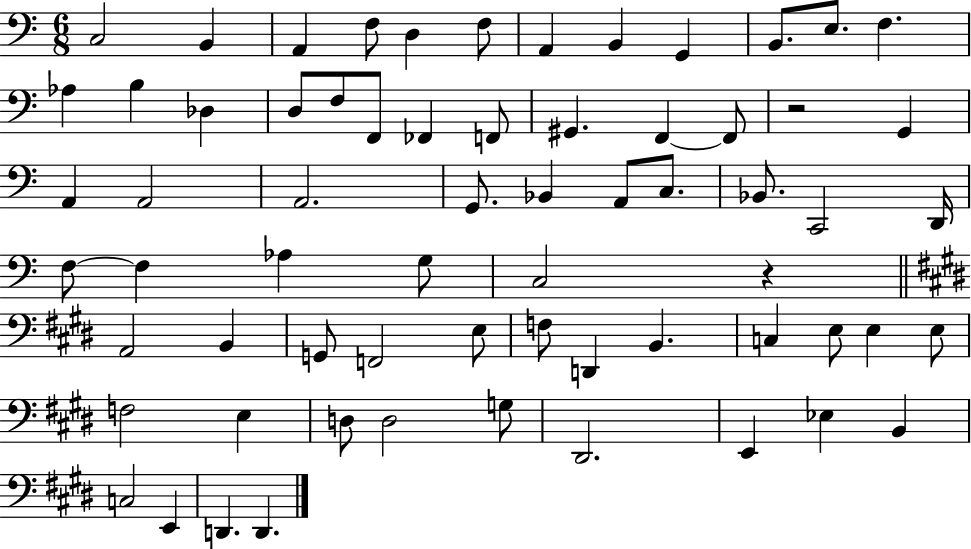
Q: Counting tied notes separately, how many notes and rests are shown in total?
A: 66